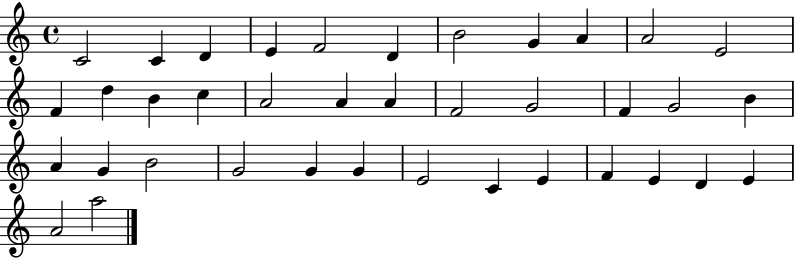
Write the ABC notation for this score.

X:1
T:
M:C
L:1/8
K:C
C4 C2 D2 | E2 F4 D2 | B4 G2 A2 | A4 E4 |
F2 d2 B2 c2 | A4 A2 A2 | F4 G4 | F2 G4 B2 |
A2 G2 B4 | G4 G2 G2 | E4 C2 E2 | F2 E2 D2 E2 |
A4 a4 |]